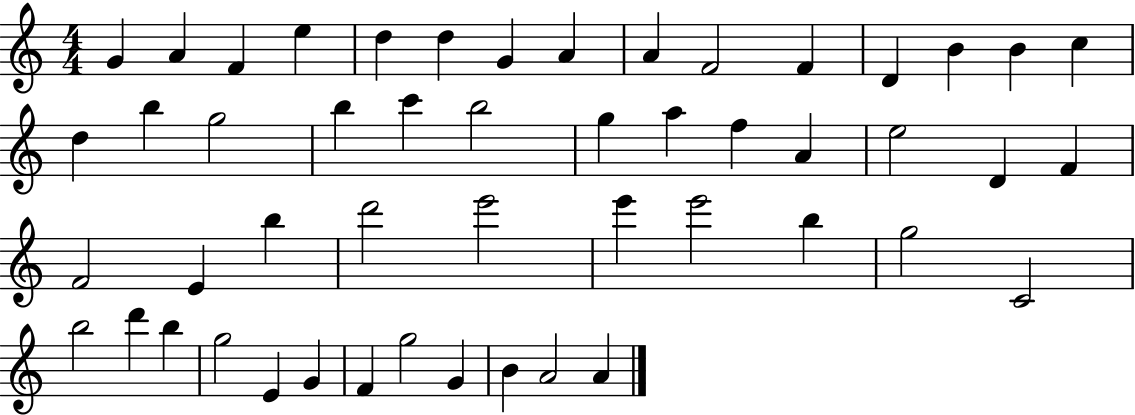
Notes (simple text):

G4/q A4/q F4/q E5/q D5/q D5/q G4/q A4/q A4/q F4/h F4/q D4/q B4/q B4/q C5/q D5/q B5/q G5/h B5/q C6/q B5/h G5/q A5/q F5/q A4/q E5/h D4/q F4/q F4/h E4/q B5/q D6/h E6/h E6/q E6/h B5/q G5/h C4/h B5/h D6/q B5/q G5/h E4/q G4/q F4/q G5/h G4/q B4/q A4/h A4/q